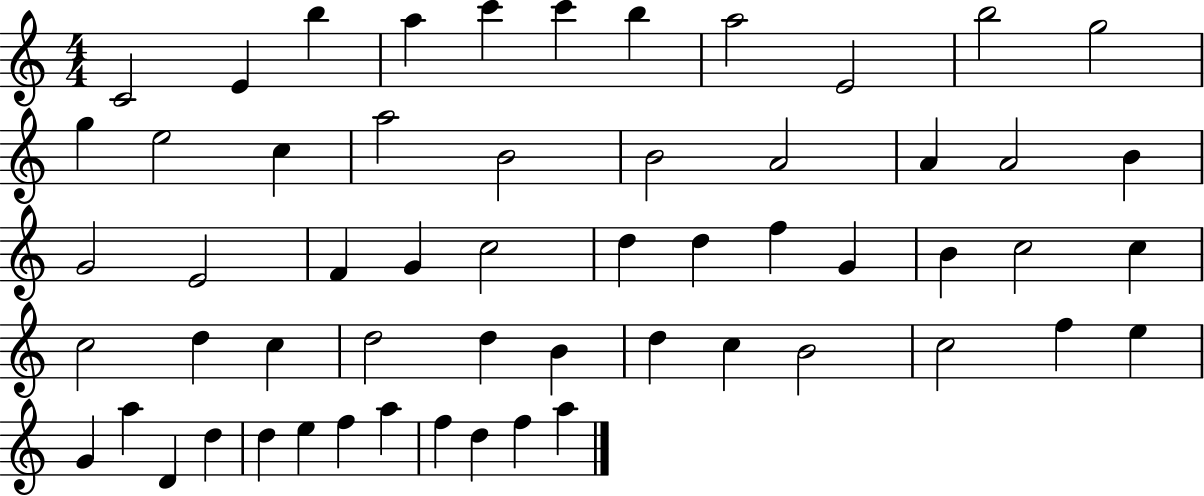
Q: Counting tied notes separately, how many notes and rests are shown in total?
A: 57